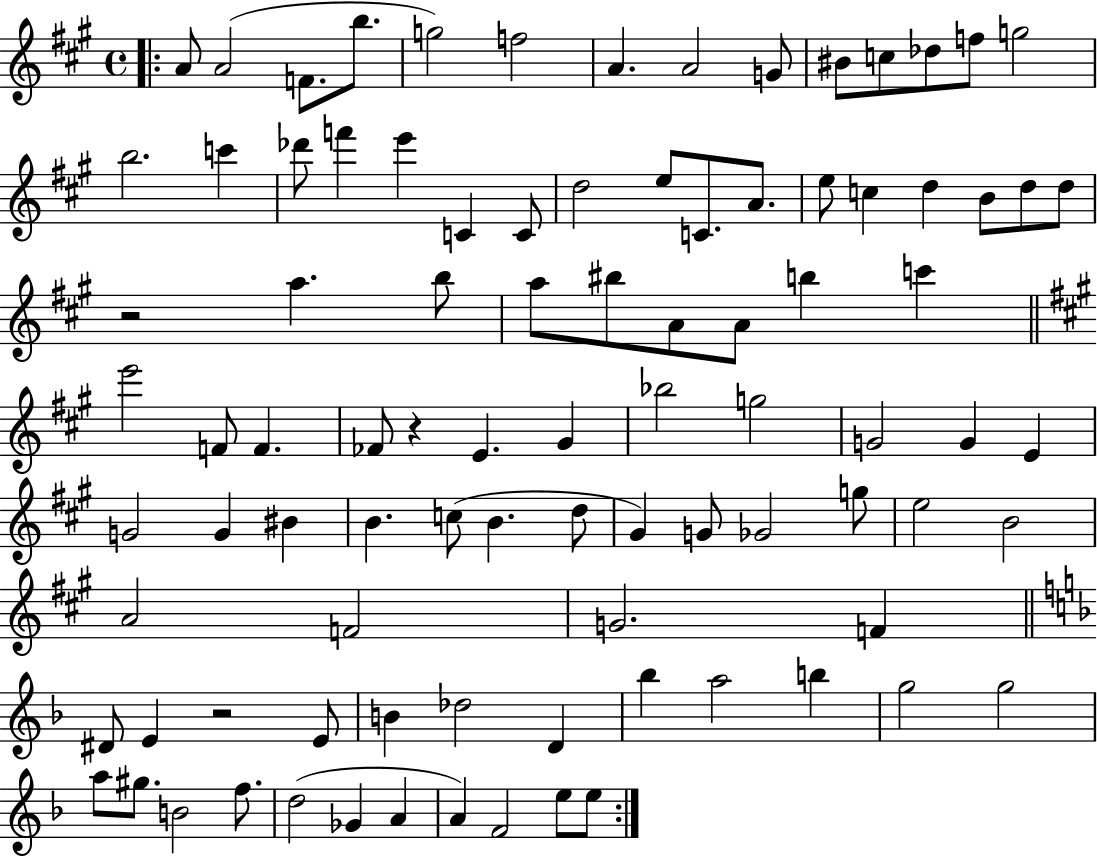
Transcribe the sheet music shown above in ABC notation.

X:1
T:
M:C
L:1/8
K:A
|: A (A4 =F3/2 b3/2 | =g4) =f4 | A3 A4 =G | ^B =c _d =f =g4 |
b6 =c'2 | _d' =f'2 e'2 =C2 =C | d4 e =C3/2 A3/2 | e =c2 d2 B d d |
z4 a3 b | a ^b A A =b2 =c'2 ||
K:A
e'4 =F =F3 | _F z2 E3 G2 | _b4 =g4 | =G4 =G2 E2 |
=G4 =G2 ^B2 | B3 (=c B3 d | G2) =G _G4 =g | e4 B4 |
A4 =F4 | =G6 =F2 ||
K:Dm
^D E2 z4 E | =B2 _d4 =D2 | b2 a4 =b2 | g4 g4 |
a ^g3/2 =B4 f3/2 | (d4 _G2 A2 | A2) F4 e e :|